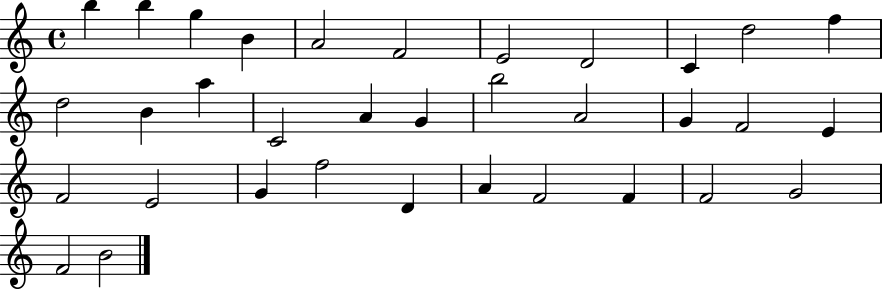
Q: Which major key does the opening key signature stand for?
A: C major